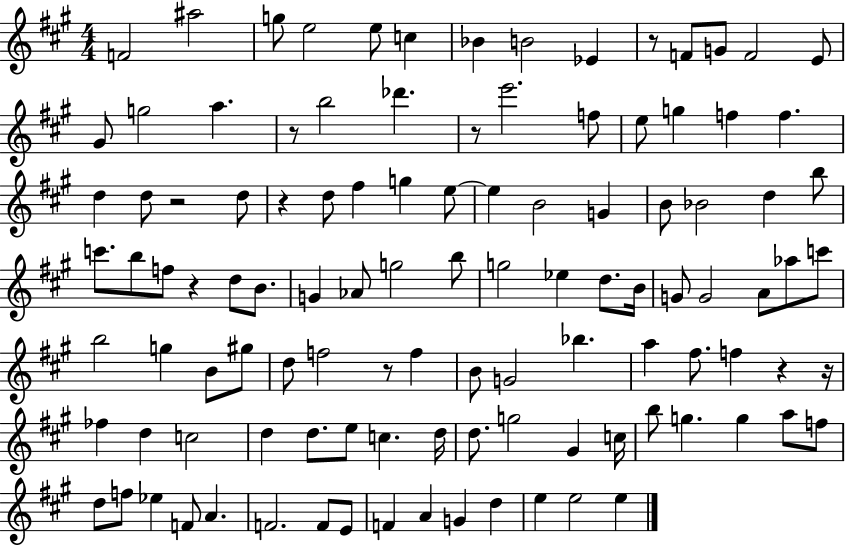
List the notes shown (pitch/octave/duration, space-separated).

F4/h A#5/h G5/e E5/h E5/e C5/q Bb4/q B4/h Eb4/q R/e F4/e G4/e F4/h E4/e G#4/e G5/h A5/q. R/e B5/h Db6/q. R/e E6/h. F5/e E5/e G5/q F5/q F5/q. D5/q D5/e R/h D5/e R/q D5/e F#5/q G5/q E5/e E5/q B4/h G4/q B4/e Bb4/h D5/q B5/e C6/e. B5/e F5/e R/q D5/e B4/e. G4/q Ab4/e G5/h B5/e G5/h Eb5/q D5/e. B4/s G4/e G4/h A4/e Ab5/e C6/e B5/h G5/q B4/e G#5/e D5/e F5/h R/e F5/q B4/e G4/h Bb5/q. A5/q F#5/e. F5/q R/q R/s Fb5/q D5/q C5/h D5/q D5/e. E5/e C5/q. D5/s D5/e. G5/h G#4/q C5/s B5/e G5/q. G5/q A5/e F5/e D5/e F5/e Eb5/q F4/e A4/q. F4/h. F4/e E4/e F4/q A4/q G4/q D5/q E5/q E5/h E5/q